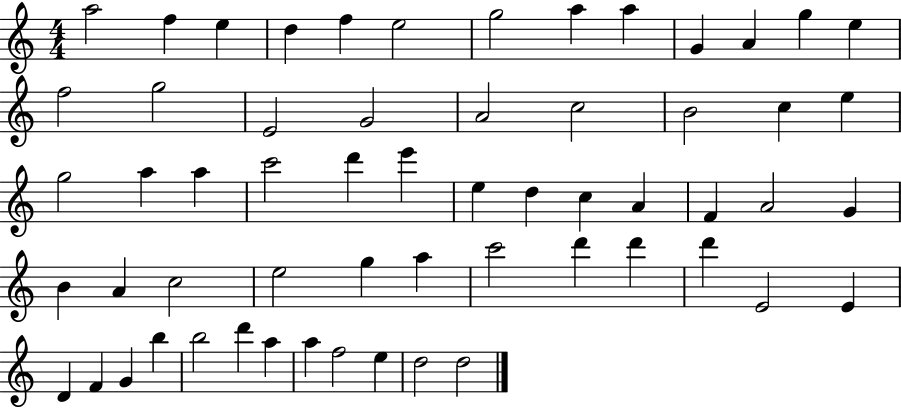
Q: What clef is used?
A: treble